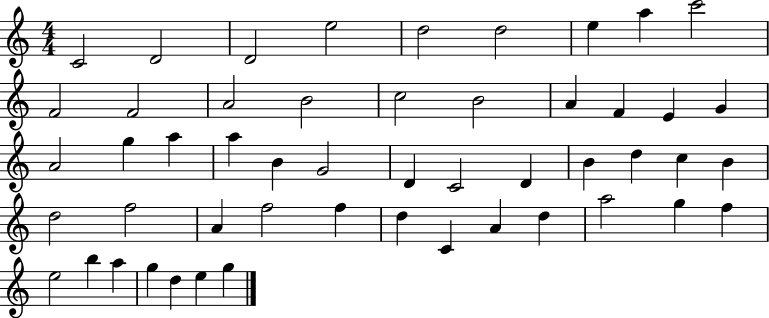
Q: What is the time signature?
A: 4/4